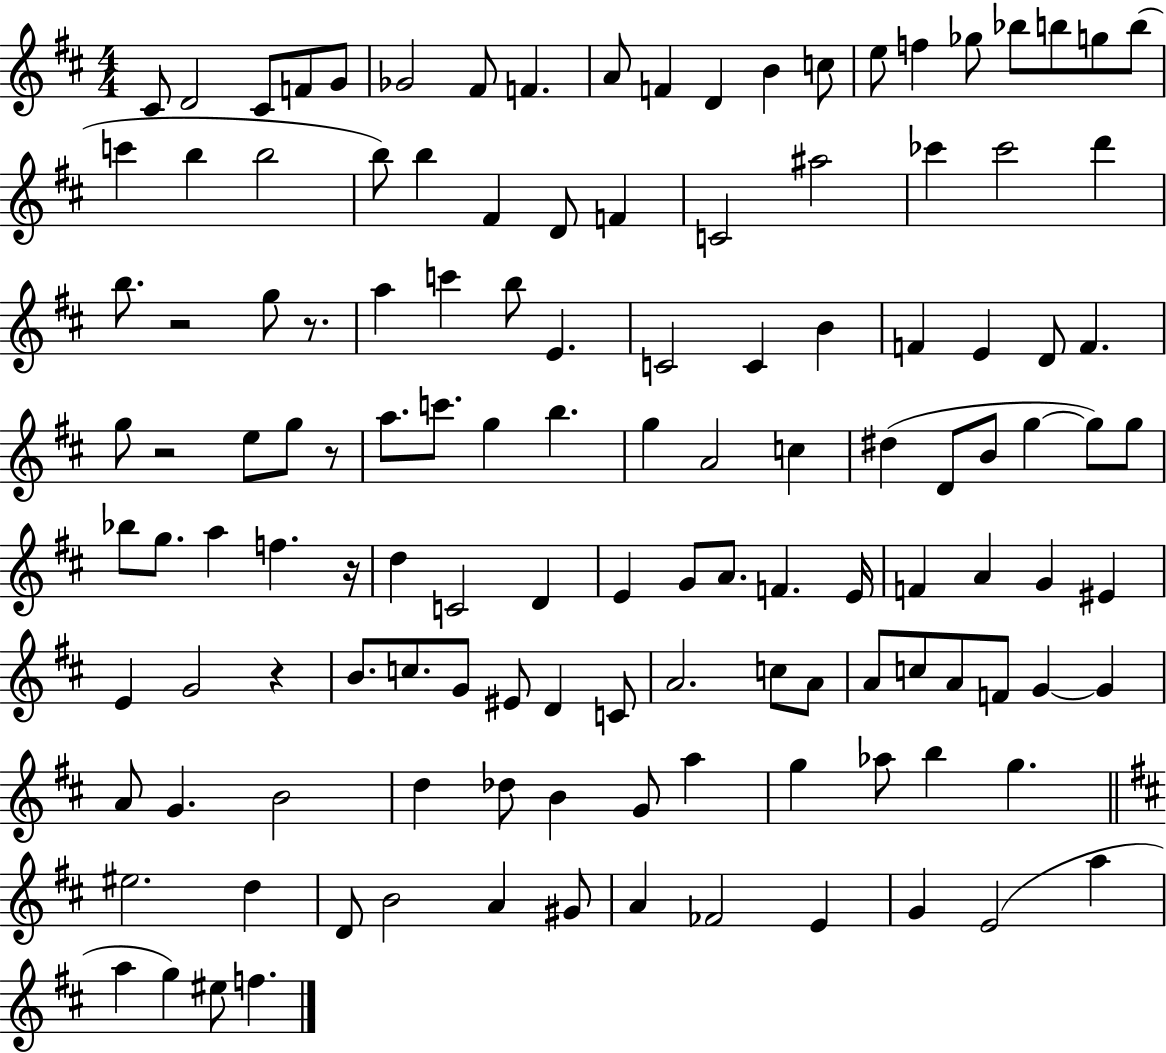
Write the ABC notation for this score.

X:1
T:
M:4/4
L:1/8
K:D
C D4 C =F G | _G4 F =F3 | A =F2 D2 B2 =c | e =f2 _g _b =b =g (=b |
=c'2 b2 b4 | b) b2 F2 D =F2 | =C4 ^a4 | _c'2 _c'4 d'2 |
b3/2 z4 g z3/2 | a2 =c'2 b E3 | =C4 =C2 B2 | =F2 E2 D =F3 |
g z4 e g z | a3/2 =c'3/2 g2 b3 | g2 A4 =c2 | (^d2 =D B g2- g) g |
_b g3/2 a2 =f3 z/2 | d2 =C4 D2 | E2 G A3/2 =F3 E/2 | =F2 A2 G2 ^E2 |
E2 G4 z2 | B3/2 =c3/2 G ^E D2 =C | A6 =c A | A =c A =F G2- G2 |
A G3 B4 | d2 _d B2 G a2 | g2 _a b2 g3 ||
K:Bm
^e6 d2 | D B4 A2 ^G | A2 _F4 E2 | G2 (E4 a2 |
a2 g2) ^e =f3 |]